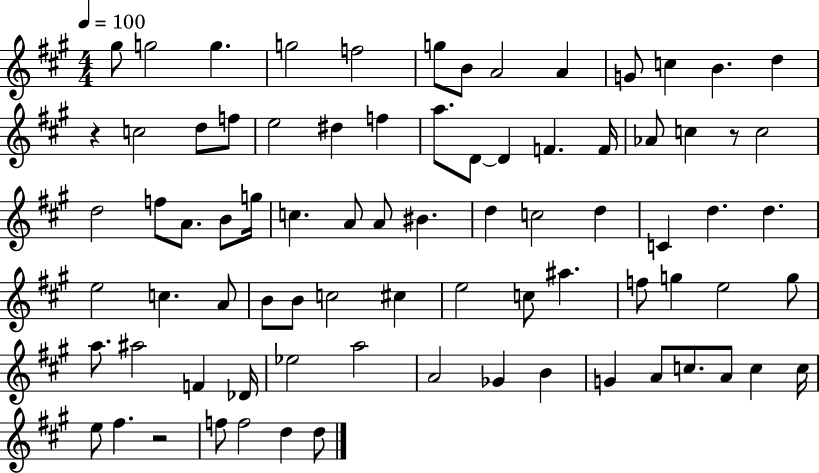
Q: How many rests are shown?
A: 3